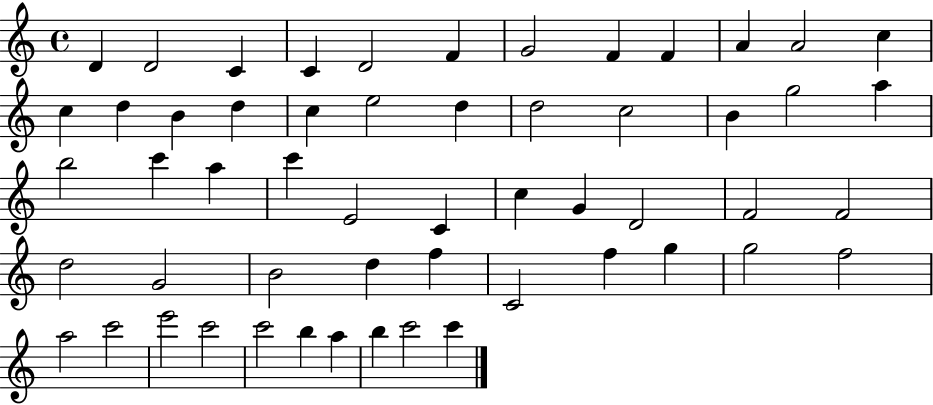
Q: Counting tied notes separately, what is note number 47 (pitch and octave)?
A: C6